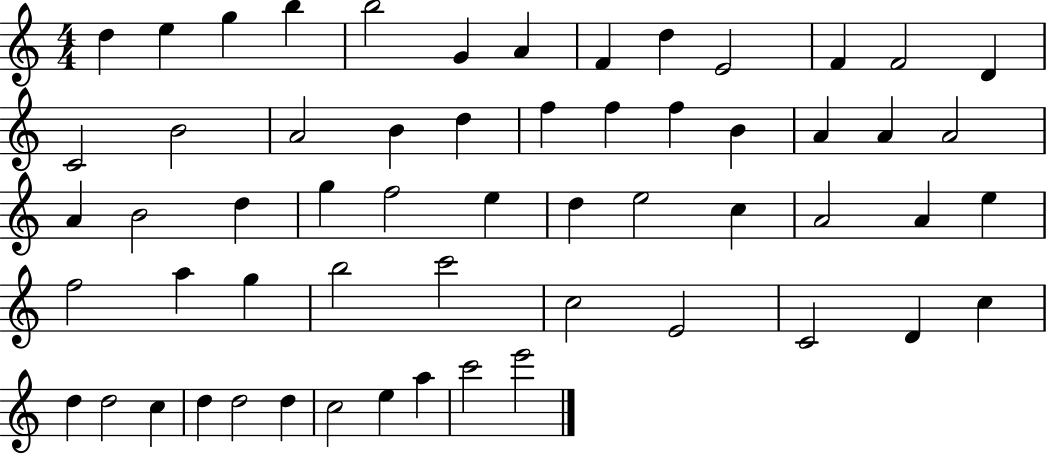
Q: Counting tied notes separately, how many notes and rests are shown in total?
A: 58